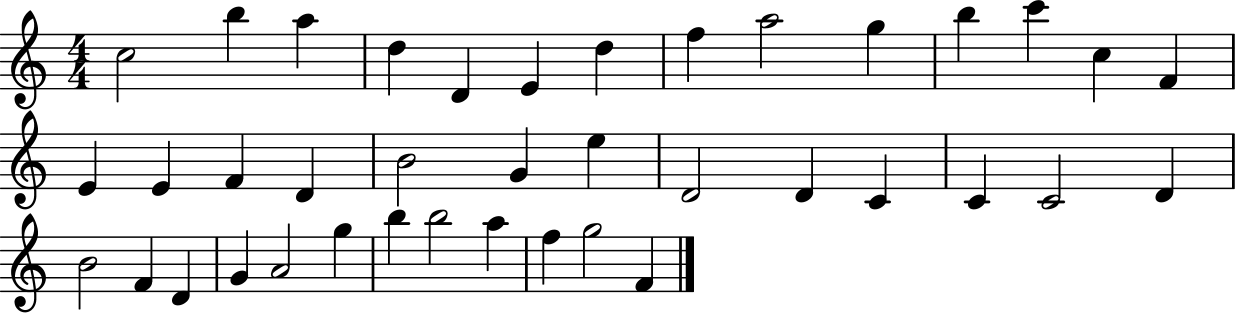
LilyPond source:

{
  \clef treble
  \numericTimeSignature
  \time 4/4
  \key c \major
  c''2 b''4 a''4 | d''4 d'4 e'4 d''4 | f''4 a''2 g''4 | b''4 c'''4 c''4 f'4 | \break e'4 e'4 f'4 d'4 | b'2 g'4 e''4 | d'2 d'4 c'4 | c'4 c'2 d'4 | \break b'2 f'4 d'4 | g'4 a'2 g''4 | b''4 b''2 a''4 | f''4 g''2 f'4 | \break \bar "|."
}